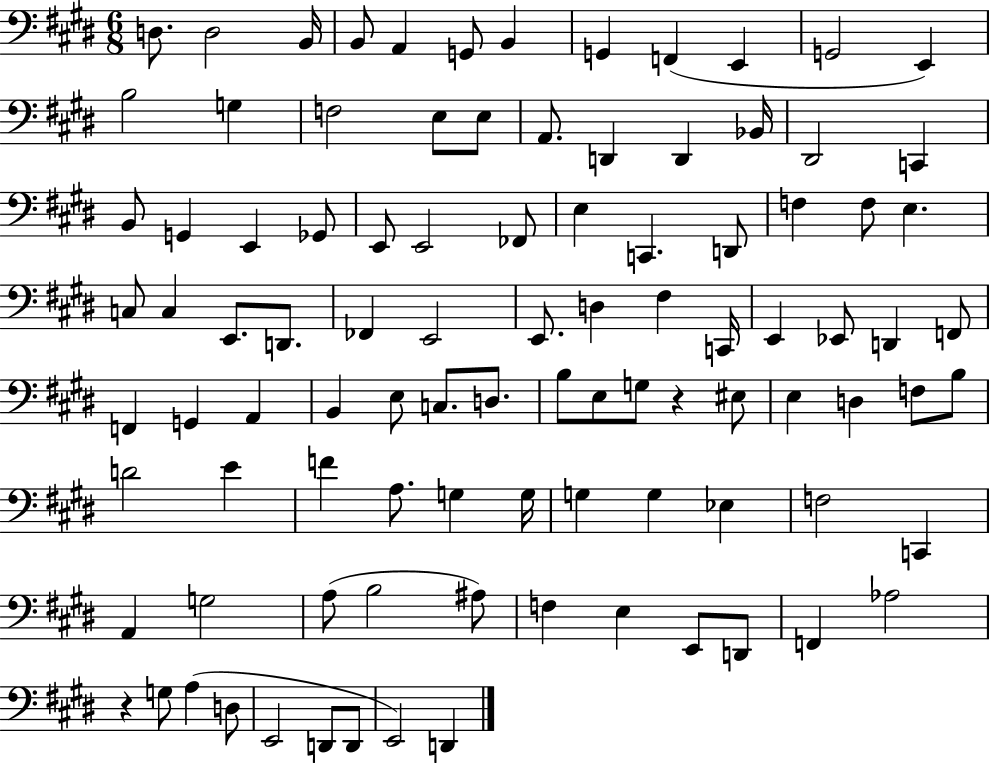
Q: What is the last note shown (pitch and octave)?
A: D2